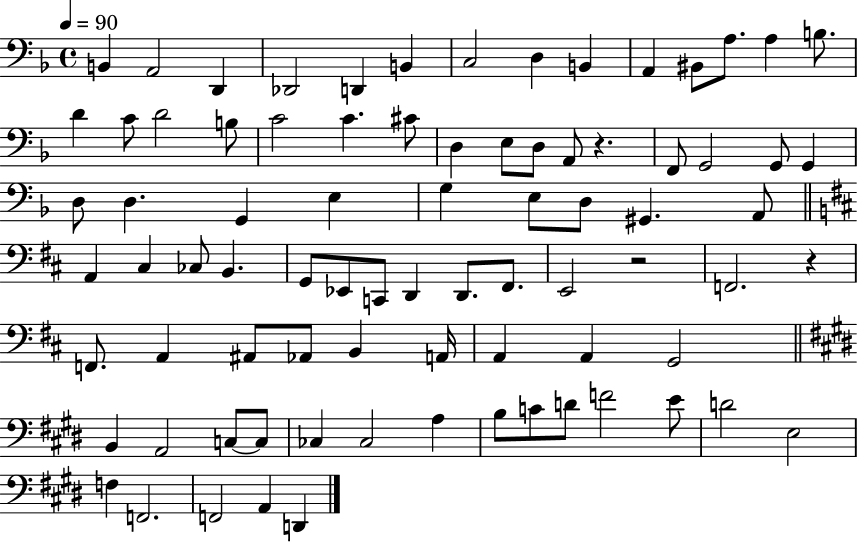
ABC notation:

X:1
T:
M:C
L:1/8
Q:1/4=90
K:F clef=bass
=B,,2 A,,4 D,,2 | _D,,4 =D,,2 =B,,2 | C,4 D,2 =B,,2 | A,,2 ^B,, A,3/2 A,2 =B,3/2 |
D2 C D4 =B, | C4 C3 ^C | D,2 E, D, A,, z3 | F,, G,,4 G,, G,,2 |
D, D,3 G,,2 E,2 | G,2 E, D, ^G,,3 A,, ||
K:Bm clef=bass
A,,2 C,2 _C, B,,3 | G,, _E,, =C,, D,,2 D,,3/2 F,,3/2 | E,,4 z4 | =F,,6 z2 |
=F,,3/2 A,,2 ^A,, _A,, B,,2 =A,,/2 | A,,2 A,,2 G,,4 ||
K:E clef=bass
B,,2 A,,4 =C,- =C, | _C,2 _C,4 A,2 | B, =C =D =F4 E | =D4 E,4 |
=F,2 =F,,6 | =F,,4 A,,2 =D,,2 |]